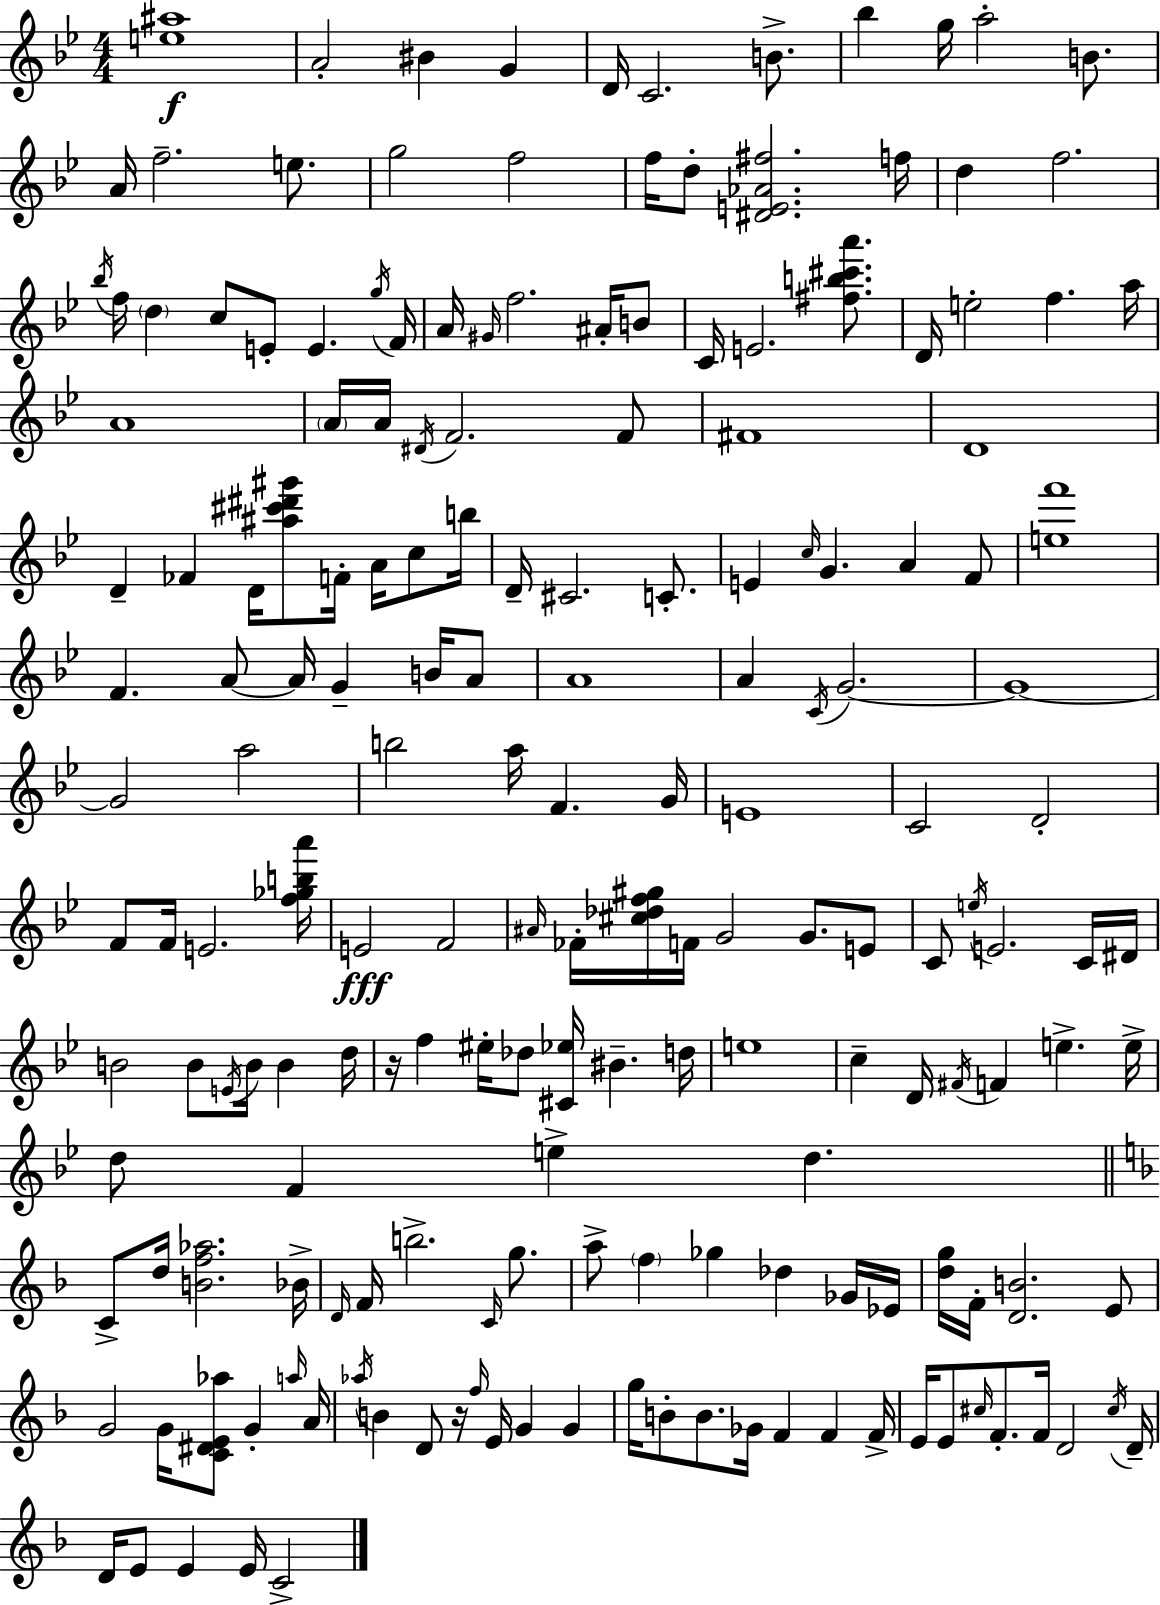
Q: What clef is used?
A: treble